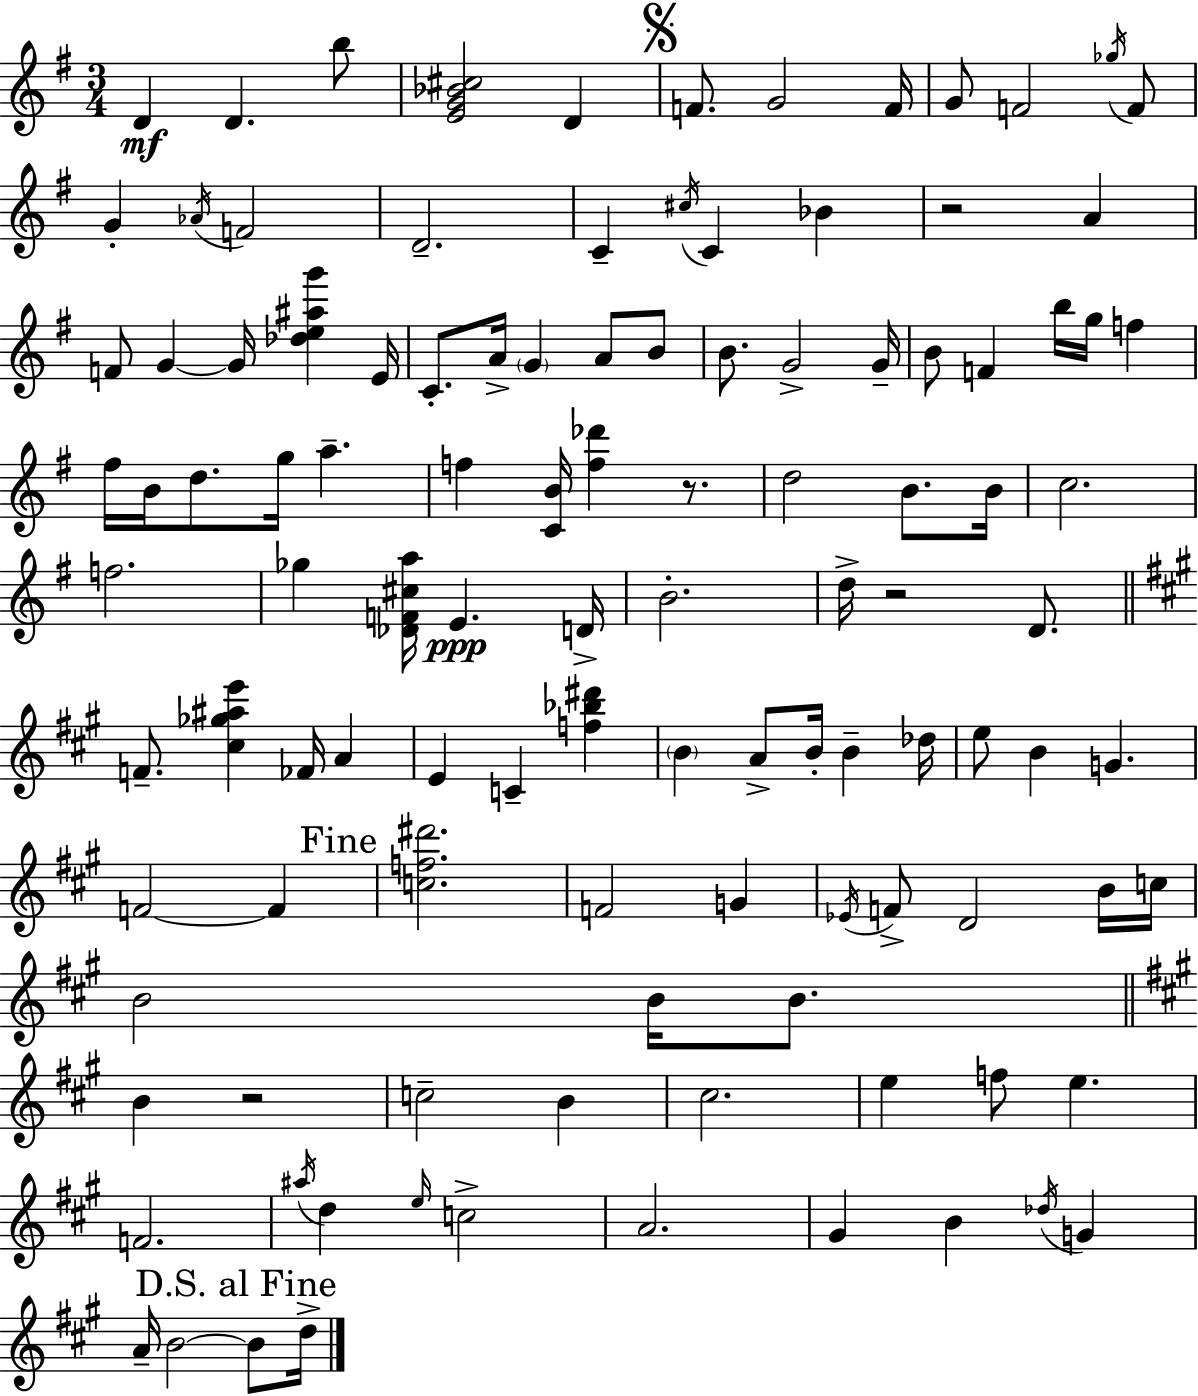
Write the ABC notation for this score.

X:1
T:
M:3/4
L:1/8
K:Em
!mf!D2 D3 b | [EG_B^c]4 D2 !segno!| =F3/2 G4 =F/2 | G =F4 {/_g/2} =F |
.G2 {/_A/2} =F4 | !tenuto!D6 | !tenuto!C2 {/^c/2} =C2 _B2 | z4 A2 |
=F G2- G/2 [_de^ag']2 E/2 | .C3/2 !accent!A/2 G2 A B | B3/2 !accent!G4 !tenuto!G/2 | B =F2 b/2 g/2 =f2 |
f/2 B/2 d3/2 g/2 !tenuto!a3 | =f2 [CB]/2 [=f_d']2 z3/2 | d4 B3/2 B/2 | c6 |
=f6 | _g2 [_D=F^ca]/2 !ppp!E3 !accent!=D/2 | .B6 | !accent!d/2 z4 D3/2 ||
K:A
!tenuto!=F3/2 [c_g^ae']2 _F/2 =A2 | E2 !tenuto!=C2 [=f_b^d']2 | B2 !accent!A .B/2 !tenuto!B2 _d/2 | e B2 =G3 |
=F4- =F2 "^Fine"| [=c=f^d']6 | =F4 =G2 | {/_E/2} !accent!=F D4 B/2 =c/2 |
B4 B/2 B3/2 ||
K:A
B2 z4 | !tenuto!=c4 B2 | c6 | e2 =f e3 |
=F6 | {/^a/2} d2 {e/2} !accent!=c4 | A6 | G2 B2 {/_d/2} =G2 |
!tenuto!A/2 B4- B !accent!d/2 "^D.S. al Fine"|]